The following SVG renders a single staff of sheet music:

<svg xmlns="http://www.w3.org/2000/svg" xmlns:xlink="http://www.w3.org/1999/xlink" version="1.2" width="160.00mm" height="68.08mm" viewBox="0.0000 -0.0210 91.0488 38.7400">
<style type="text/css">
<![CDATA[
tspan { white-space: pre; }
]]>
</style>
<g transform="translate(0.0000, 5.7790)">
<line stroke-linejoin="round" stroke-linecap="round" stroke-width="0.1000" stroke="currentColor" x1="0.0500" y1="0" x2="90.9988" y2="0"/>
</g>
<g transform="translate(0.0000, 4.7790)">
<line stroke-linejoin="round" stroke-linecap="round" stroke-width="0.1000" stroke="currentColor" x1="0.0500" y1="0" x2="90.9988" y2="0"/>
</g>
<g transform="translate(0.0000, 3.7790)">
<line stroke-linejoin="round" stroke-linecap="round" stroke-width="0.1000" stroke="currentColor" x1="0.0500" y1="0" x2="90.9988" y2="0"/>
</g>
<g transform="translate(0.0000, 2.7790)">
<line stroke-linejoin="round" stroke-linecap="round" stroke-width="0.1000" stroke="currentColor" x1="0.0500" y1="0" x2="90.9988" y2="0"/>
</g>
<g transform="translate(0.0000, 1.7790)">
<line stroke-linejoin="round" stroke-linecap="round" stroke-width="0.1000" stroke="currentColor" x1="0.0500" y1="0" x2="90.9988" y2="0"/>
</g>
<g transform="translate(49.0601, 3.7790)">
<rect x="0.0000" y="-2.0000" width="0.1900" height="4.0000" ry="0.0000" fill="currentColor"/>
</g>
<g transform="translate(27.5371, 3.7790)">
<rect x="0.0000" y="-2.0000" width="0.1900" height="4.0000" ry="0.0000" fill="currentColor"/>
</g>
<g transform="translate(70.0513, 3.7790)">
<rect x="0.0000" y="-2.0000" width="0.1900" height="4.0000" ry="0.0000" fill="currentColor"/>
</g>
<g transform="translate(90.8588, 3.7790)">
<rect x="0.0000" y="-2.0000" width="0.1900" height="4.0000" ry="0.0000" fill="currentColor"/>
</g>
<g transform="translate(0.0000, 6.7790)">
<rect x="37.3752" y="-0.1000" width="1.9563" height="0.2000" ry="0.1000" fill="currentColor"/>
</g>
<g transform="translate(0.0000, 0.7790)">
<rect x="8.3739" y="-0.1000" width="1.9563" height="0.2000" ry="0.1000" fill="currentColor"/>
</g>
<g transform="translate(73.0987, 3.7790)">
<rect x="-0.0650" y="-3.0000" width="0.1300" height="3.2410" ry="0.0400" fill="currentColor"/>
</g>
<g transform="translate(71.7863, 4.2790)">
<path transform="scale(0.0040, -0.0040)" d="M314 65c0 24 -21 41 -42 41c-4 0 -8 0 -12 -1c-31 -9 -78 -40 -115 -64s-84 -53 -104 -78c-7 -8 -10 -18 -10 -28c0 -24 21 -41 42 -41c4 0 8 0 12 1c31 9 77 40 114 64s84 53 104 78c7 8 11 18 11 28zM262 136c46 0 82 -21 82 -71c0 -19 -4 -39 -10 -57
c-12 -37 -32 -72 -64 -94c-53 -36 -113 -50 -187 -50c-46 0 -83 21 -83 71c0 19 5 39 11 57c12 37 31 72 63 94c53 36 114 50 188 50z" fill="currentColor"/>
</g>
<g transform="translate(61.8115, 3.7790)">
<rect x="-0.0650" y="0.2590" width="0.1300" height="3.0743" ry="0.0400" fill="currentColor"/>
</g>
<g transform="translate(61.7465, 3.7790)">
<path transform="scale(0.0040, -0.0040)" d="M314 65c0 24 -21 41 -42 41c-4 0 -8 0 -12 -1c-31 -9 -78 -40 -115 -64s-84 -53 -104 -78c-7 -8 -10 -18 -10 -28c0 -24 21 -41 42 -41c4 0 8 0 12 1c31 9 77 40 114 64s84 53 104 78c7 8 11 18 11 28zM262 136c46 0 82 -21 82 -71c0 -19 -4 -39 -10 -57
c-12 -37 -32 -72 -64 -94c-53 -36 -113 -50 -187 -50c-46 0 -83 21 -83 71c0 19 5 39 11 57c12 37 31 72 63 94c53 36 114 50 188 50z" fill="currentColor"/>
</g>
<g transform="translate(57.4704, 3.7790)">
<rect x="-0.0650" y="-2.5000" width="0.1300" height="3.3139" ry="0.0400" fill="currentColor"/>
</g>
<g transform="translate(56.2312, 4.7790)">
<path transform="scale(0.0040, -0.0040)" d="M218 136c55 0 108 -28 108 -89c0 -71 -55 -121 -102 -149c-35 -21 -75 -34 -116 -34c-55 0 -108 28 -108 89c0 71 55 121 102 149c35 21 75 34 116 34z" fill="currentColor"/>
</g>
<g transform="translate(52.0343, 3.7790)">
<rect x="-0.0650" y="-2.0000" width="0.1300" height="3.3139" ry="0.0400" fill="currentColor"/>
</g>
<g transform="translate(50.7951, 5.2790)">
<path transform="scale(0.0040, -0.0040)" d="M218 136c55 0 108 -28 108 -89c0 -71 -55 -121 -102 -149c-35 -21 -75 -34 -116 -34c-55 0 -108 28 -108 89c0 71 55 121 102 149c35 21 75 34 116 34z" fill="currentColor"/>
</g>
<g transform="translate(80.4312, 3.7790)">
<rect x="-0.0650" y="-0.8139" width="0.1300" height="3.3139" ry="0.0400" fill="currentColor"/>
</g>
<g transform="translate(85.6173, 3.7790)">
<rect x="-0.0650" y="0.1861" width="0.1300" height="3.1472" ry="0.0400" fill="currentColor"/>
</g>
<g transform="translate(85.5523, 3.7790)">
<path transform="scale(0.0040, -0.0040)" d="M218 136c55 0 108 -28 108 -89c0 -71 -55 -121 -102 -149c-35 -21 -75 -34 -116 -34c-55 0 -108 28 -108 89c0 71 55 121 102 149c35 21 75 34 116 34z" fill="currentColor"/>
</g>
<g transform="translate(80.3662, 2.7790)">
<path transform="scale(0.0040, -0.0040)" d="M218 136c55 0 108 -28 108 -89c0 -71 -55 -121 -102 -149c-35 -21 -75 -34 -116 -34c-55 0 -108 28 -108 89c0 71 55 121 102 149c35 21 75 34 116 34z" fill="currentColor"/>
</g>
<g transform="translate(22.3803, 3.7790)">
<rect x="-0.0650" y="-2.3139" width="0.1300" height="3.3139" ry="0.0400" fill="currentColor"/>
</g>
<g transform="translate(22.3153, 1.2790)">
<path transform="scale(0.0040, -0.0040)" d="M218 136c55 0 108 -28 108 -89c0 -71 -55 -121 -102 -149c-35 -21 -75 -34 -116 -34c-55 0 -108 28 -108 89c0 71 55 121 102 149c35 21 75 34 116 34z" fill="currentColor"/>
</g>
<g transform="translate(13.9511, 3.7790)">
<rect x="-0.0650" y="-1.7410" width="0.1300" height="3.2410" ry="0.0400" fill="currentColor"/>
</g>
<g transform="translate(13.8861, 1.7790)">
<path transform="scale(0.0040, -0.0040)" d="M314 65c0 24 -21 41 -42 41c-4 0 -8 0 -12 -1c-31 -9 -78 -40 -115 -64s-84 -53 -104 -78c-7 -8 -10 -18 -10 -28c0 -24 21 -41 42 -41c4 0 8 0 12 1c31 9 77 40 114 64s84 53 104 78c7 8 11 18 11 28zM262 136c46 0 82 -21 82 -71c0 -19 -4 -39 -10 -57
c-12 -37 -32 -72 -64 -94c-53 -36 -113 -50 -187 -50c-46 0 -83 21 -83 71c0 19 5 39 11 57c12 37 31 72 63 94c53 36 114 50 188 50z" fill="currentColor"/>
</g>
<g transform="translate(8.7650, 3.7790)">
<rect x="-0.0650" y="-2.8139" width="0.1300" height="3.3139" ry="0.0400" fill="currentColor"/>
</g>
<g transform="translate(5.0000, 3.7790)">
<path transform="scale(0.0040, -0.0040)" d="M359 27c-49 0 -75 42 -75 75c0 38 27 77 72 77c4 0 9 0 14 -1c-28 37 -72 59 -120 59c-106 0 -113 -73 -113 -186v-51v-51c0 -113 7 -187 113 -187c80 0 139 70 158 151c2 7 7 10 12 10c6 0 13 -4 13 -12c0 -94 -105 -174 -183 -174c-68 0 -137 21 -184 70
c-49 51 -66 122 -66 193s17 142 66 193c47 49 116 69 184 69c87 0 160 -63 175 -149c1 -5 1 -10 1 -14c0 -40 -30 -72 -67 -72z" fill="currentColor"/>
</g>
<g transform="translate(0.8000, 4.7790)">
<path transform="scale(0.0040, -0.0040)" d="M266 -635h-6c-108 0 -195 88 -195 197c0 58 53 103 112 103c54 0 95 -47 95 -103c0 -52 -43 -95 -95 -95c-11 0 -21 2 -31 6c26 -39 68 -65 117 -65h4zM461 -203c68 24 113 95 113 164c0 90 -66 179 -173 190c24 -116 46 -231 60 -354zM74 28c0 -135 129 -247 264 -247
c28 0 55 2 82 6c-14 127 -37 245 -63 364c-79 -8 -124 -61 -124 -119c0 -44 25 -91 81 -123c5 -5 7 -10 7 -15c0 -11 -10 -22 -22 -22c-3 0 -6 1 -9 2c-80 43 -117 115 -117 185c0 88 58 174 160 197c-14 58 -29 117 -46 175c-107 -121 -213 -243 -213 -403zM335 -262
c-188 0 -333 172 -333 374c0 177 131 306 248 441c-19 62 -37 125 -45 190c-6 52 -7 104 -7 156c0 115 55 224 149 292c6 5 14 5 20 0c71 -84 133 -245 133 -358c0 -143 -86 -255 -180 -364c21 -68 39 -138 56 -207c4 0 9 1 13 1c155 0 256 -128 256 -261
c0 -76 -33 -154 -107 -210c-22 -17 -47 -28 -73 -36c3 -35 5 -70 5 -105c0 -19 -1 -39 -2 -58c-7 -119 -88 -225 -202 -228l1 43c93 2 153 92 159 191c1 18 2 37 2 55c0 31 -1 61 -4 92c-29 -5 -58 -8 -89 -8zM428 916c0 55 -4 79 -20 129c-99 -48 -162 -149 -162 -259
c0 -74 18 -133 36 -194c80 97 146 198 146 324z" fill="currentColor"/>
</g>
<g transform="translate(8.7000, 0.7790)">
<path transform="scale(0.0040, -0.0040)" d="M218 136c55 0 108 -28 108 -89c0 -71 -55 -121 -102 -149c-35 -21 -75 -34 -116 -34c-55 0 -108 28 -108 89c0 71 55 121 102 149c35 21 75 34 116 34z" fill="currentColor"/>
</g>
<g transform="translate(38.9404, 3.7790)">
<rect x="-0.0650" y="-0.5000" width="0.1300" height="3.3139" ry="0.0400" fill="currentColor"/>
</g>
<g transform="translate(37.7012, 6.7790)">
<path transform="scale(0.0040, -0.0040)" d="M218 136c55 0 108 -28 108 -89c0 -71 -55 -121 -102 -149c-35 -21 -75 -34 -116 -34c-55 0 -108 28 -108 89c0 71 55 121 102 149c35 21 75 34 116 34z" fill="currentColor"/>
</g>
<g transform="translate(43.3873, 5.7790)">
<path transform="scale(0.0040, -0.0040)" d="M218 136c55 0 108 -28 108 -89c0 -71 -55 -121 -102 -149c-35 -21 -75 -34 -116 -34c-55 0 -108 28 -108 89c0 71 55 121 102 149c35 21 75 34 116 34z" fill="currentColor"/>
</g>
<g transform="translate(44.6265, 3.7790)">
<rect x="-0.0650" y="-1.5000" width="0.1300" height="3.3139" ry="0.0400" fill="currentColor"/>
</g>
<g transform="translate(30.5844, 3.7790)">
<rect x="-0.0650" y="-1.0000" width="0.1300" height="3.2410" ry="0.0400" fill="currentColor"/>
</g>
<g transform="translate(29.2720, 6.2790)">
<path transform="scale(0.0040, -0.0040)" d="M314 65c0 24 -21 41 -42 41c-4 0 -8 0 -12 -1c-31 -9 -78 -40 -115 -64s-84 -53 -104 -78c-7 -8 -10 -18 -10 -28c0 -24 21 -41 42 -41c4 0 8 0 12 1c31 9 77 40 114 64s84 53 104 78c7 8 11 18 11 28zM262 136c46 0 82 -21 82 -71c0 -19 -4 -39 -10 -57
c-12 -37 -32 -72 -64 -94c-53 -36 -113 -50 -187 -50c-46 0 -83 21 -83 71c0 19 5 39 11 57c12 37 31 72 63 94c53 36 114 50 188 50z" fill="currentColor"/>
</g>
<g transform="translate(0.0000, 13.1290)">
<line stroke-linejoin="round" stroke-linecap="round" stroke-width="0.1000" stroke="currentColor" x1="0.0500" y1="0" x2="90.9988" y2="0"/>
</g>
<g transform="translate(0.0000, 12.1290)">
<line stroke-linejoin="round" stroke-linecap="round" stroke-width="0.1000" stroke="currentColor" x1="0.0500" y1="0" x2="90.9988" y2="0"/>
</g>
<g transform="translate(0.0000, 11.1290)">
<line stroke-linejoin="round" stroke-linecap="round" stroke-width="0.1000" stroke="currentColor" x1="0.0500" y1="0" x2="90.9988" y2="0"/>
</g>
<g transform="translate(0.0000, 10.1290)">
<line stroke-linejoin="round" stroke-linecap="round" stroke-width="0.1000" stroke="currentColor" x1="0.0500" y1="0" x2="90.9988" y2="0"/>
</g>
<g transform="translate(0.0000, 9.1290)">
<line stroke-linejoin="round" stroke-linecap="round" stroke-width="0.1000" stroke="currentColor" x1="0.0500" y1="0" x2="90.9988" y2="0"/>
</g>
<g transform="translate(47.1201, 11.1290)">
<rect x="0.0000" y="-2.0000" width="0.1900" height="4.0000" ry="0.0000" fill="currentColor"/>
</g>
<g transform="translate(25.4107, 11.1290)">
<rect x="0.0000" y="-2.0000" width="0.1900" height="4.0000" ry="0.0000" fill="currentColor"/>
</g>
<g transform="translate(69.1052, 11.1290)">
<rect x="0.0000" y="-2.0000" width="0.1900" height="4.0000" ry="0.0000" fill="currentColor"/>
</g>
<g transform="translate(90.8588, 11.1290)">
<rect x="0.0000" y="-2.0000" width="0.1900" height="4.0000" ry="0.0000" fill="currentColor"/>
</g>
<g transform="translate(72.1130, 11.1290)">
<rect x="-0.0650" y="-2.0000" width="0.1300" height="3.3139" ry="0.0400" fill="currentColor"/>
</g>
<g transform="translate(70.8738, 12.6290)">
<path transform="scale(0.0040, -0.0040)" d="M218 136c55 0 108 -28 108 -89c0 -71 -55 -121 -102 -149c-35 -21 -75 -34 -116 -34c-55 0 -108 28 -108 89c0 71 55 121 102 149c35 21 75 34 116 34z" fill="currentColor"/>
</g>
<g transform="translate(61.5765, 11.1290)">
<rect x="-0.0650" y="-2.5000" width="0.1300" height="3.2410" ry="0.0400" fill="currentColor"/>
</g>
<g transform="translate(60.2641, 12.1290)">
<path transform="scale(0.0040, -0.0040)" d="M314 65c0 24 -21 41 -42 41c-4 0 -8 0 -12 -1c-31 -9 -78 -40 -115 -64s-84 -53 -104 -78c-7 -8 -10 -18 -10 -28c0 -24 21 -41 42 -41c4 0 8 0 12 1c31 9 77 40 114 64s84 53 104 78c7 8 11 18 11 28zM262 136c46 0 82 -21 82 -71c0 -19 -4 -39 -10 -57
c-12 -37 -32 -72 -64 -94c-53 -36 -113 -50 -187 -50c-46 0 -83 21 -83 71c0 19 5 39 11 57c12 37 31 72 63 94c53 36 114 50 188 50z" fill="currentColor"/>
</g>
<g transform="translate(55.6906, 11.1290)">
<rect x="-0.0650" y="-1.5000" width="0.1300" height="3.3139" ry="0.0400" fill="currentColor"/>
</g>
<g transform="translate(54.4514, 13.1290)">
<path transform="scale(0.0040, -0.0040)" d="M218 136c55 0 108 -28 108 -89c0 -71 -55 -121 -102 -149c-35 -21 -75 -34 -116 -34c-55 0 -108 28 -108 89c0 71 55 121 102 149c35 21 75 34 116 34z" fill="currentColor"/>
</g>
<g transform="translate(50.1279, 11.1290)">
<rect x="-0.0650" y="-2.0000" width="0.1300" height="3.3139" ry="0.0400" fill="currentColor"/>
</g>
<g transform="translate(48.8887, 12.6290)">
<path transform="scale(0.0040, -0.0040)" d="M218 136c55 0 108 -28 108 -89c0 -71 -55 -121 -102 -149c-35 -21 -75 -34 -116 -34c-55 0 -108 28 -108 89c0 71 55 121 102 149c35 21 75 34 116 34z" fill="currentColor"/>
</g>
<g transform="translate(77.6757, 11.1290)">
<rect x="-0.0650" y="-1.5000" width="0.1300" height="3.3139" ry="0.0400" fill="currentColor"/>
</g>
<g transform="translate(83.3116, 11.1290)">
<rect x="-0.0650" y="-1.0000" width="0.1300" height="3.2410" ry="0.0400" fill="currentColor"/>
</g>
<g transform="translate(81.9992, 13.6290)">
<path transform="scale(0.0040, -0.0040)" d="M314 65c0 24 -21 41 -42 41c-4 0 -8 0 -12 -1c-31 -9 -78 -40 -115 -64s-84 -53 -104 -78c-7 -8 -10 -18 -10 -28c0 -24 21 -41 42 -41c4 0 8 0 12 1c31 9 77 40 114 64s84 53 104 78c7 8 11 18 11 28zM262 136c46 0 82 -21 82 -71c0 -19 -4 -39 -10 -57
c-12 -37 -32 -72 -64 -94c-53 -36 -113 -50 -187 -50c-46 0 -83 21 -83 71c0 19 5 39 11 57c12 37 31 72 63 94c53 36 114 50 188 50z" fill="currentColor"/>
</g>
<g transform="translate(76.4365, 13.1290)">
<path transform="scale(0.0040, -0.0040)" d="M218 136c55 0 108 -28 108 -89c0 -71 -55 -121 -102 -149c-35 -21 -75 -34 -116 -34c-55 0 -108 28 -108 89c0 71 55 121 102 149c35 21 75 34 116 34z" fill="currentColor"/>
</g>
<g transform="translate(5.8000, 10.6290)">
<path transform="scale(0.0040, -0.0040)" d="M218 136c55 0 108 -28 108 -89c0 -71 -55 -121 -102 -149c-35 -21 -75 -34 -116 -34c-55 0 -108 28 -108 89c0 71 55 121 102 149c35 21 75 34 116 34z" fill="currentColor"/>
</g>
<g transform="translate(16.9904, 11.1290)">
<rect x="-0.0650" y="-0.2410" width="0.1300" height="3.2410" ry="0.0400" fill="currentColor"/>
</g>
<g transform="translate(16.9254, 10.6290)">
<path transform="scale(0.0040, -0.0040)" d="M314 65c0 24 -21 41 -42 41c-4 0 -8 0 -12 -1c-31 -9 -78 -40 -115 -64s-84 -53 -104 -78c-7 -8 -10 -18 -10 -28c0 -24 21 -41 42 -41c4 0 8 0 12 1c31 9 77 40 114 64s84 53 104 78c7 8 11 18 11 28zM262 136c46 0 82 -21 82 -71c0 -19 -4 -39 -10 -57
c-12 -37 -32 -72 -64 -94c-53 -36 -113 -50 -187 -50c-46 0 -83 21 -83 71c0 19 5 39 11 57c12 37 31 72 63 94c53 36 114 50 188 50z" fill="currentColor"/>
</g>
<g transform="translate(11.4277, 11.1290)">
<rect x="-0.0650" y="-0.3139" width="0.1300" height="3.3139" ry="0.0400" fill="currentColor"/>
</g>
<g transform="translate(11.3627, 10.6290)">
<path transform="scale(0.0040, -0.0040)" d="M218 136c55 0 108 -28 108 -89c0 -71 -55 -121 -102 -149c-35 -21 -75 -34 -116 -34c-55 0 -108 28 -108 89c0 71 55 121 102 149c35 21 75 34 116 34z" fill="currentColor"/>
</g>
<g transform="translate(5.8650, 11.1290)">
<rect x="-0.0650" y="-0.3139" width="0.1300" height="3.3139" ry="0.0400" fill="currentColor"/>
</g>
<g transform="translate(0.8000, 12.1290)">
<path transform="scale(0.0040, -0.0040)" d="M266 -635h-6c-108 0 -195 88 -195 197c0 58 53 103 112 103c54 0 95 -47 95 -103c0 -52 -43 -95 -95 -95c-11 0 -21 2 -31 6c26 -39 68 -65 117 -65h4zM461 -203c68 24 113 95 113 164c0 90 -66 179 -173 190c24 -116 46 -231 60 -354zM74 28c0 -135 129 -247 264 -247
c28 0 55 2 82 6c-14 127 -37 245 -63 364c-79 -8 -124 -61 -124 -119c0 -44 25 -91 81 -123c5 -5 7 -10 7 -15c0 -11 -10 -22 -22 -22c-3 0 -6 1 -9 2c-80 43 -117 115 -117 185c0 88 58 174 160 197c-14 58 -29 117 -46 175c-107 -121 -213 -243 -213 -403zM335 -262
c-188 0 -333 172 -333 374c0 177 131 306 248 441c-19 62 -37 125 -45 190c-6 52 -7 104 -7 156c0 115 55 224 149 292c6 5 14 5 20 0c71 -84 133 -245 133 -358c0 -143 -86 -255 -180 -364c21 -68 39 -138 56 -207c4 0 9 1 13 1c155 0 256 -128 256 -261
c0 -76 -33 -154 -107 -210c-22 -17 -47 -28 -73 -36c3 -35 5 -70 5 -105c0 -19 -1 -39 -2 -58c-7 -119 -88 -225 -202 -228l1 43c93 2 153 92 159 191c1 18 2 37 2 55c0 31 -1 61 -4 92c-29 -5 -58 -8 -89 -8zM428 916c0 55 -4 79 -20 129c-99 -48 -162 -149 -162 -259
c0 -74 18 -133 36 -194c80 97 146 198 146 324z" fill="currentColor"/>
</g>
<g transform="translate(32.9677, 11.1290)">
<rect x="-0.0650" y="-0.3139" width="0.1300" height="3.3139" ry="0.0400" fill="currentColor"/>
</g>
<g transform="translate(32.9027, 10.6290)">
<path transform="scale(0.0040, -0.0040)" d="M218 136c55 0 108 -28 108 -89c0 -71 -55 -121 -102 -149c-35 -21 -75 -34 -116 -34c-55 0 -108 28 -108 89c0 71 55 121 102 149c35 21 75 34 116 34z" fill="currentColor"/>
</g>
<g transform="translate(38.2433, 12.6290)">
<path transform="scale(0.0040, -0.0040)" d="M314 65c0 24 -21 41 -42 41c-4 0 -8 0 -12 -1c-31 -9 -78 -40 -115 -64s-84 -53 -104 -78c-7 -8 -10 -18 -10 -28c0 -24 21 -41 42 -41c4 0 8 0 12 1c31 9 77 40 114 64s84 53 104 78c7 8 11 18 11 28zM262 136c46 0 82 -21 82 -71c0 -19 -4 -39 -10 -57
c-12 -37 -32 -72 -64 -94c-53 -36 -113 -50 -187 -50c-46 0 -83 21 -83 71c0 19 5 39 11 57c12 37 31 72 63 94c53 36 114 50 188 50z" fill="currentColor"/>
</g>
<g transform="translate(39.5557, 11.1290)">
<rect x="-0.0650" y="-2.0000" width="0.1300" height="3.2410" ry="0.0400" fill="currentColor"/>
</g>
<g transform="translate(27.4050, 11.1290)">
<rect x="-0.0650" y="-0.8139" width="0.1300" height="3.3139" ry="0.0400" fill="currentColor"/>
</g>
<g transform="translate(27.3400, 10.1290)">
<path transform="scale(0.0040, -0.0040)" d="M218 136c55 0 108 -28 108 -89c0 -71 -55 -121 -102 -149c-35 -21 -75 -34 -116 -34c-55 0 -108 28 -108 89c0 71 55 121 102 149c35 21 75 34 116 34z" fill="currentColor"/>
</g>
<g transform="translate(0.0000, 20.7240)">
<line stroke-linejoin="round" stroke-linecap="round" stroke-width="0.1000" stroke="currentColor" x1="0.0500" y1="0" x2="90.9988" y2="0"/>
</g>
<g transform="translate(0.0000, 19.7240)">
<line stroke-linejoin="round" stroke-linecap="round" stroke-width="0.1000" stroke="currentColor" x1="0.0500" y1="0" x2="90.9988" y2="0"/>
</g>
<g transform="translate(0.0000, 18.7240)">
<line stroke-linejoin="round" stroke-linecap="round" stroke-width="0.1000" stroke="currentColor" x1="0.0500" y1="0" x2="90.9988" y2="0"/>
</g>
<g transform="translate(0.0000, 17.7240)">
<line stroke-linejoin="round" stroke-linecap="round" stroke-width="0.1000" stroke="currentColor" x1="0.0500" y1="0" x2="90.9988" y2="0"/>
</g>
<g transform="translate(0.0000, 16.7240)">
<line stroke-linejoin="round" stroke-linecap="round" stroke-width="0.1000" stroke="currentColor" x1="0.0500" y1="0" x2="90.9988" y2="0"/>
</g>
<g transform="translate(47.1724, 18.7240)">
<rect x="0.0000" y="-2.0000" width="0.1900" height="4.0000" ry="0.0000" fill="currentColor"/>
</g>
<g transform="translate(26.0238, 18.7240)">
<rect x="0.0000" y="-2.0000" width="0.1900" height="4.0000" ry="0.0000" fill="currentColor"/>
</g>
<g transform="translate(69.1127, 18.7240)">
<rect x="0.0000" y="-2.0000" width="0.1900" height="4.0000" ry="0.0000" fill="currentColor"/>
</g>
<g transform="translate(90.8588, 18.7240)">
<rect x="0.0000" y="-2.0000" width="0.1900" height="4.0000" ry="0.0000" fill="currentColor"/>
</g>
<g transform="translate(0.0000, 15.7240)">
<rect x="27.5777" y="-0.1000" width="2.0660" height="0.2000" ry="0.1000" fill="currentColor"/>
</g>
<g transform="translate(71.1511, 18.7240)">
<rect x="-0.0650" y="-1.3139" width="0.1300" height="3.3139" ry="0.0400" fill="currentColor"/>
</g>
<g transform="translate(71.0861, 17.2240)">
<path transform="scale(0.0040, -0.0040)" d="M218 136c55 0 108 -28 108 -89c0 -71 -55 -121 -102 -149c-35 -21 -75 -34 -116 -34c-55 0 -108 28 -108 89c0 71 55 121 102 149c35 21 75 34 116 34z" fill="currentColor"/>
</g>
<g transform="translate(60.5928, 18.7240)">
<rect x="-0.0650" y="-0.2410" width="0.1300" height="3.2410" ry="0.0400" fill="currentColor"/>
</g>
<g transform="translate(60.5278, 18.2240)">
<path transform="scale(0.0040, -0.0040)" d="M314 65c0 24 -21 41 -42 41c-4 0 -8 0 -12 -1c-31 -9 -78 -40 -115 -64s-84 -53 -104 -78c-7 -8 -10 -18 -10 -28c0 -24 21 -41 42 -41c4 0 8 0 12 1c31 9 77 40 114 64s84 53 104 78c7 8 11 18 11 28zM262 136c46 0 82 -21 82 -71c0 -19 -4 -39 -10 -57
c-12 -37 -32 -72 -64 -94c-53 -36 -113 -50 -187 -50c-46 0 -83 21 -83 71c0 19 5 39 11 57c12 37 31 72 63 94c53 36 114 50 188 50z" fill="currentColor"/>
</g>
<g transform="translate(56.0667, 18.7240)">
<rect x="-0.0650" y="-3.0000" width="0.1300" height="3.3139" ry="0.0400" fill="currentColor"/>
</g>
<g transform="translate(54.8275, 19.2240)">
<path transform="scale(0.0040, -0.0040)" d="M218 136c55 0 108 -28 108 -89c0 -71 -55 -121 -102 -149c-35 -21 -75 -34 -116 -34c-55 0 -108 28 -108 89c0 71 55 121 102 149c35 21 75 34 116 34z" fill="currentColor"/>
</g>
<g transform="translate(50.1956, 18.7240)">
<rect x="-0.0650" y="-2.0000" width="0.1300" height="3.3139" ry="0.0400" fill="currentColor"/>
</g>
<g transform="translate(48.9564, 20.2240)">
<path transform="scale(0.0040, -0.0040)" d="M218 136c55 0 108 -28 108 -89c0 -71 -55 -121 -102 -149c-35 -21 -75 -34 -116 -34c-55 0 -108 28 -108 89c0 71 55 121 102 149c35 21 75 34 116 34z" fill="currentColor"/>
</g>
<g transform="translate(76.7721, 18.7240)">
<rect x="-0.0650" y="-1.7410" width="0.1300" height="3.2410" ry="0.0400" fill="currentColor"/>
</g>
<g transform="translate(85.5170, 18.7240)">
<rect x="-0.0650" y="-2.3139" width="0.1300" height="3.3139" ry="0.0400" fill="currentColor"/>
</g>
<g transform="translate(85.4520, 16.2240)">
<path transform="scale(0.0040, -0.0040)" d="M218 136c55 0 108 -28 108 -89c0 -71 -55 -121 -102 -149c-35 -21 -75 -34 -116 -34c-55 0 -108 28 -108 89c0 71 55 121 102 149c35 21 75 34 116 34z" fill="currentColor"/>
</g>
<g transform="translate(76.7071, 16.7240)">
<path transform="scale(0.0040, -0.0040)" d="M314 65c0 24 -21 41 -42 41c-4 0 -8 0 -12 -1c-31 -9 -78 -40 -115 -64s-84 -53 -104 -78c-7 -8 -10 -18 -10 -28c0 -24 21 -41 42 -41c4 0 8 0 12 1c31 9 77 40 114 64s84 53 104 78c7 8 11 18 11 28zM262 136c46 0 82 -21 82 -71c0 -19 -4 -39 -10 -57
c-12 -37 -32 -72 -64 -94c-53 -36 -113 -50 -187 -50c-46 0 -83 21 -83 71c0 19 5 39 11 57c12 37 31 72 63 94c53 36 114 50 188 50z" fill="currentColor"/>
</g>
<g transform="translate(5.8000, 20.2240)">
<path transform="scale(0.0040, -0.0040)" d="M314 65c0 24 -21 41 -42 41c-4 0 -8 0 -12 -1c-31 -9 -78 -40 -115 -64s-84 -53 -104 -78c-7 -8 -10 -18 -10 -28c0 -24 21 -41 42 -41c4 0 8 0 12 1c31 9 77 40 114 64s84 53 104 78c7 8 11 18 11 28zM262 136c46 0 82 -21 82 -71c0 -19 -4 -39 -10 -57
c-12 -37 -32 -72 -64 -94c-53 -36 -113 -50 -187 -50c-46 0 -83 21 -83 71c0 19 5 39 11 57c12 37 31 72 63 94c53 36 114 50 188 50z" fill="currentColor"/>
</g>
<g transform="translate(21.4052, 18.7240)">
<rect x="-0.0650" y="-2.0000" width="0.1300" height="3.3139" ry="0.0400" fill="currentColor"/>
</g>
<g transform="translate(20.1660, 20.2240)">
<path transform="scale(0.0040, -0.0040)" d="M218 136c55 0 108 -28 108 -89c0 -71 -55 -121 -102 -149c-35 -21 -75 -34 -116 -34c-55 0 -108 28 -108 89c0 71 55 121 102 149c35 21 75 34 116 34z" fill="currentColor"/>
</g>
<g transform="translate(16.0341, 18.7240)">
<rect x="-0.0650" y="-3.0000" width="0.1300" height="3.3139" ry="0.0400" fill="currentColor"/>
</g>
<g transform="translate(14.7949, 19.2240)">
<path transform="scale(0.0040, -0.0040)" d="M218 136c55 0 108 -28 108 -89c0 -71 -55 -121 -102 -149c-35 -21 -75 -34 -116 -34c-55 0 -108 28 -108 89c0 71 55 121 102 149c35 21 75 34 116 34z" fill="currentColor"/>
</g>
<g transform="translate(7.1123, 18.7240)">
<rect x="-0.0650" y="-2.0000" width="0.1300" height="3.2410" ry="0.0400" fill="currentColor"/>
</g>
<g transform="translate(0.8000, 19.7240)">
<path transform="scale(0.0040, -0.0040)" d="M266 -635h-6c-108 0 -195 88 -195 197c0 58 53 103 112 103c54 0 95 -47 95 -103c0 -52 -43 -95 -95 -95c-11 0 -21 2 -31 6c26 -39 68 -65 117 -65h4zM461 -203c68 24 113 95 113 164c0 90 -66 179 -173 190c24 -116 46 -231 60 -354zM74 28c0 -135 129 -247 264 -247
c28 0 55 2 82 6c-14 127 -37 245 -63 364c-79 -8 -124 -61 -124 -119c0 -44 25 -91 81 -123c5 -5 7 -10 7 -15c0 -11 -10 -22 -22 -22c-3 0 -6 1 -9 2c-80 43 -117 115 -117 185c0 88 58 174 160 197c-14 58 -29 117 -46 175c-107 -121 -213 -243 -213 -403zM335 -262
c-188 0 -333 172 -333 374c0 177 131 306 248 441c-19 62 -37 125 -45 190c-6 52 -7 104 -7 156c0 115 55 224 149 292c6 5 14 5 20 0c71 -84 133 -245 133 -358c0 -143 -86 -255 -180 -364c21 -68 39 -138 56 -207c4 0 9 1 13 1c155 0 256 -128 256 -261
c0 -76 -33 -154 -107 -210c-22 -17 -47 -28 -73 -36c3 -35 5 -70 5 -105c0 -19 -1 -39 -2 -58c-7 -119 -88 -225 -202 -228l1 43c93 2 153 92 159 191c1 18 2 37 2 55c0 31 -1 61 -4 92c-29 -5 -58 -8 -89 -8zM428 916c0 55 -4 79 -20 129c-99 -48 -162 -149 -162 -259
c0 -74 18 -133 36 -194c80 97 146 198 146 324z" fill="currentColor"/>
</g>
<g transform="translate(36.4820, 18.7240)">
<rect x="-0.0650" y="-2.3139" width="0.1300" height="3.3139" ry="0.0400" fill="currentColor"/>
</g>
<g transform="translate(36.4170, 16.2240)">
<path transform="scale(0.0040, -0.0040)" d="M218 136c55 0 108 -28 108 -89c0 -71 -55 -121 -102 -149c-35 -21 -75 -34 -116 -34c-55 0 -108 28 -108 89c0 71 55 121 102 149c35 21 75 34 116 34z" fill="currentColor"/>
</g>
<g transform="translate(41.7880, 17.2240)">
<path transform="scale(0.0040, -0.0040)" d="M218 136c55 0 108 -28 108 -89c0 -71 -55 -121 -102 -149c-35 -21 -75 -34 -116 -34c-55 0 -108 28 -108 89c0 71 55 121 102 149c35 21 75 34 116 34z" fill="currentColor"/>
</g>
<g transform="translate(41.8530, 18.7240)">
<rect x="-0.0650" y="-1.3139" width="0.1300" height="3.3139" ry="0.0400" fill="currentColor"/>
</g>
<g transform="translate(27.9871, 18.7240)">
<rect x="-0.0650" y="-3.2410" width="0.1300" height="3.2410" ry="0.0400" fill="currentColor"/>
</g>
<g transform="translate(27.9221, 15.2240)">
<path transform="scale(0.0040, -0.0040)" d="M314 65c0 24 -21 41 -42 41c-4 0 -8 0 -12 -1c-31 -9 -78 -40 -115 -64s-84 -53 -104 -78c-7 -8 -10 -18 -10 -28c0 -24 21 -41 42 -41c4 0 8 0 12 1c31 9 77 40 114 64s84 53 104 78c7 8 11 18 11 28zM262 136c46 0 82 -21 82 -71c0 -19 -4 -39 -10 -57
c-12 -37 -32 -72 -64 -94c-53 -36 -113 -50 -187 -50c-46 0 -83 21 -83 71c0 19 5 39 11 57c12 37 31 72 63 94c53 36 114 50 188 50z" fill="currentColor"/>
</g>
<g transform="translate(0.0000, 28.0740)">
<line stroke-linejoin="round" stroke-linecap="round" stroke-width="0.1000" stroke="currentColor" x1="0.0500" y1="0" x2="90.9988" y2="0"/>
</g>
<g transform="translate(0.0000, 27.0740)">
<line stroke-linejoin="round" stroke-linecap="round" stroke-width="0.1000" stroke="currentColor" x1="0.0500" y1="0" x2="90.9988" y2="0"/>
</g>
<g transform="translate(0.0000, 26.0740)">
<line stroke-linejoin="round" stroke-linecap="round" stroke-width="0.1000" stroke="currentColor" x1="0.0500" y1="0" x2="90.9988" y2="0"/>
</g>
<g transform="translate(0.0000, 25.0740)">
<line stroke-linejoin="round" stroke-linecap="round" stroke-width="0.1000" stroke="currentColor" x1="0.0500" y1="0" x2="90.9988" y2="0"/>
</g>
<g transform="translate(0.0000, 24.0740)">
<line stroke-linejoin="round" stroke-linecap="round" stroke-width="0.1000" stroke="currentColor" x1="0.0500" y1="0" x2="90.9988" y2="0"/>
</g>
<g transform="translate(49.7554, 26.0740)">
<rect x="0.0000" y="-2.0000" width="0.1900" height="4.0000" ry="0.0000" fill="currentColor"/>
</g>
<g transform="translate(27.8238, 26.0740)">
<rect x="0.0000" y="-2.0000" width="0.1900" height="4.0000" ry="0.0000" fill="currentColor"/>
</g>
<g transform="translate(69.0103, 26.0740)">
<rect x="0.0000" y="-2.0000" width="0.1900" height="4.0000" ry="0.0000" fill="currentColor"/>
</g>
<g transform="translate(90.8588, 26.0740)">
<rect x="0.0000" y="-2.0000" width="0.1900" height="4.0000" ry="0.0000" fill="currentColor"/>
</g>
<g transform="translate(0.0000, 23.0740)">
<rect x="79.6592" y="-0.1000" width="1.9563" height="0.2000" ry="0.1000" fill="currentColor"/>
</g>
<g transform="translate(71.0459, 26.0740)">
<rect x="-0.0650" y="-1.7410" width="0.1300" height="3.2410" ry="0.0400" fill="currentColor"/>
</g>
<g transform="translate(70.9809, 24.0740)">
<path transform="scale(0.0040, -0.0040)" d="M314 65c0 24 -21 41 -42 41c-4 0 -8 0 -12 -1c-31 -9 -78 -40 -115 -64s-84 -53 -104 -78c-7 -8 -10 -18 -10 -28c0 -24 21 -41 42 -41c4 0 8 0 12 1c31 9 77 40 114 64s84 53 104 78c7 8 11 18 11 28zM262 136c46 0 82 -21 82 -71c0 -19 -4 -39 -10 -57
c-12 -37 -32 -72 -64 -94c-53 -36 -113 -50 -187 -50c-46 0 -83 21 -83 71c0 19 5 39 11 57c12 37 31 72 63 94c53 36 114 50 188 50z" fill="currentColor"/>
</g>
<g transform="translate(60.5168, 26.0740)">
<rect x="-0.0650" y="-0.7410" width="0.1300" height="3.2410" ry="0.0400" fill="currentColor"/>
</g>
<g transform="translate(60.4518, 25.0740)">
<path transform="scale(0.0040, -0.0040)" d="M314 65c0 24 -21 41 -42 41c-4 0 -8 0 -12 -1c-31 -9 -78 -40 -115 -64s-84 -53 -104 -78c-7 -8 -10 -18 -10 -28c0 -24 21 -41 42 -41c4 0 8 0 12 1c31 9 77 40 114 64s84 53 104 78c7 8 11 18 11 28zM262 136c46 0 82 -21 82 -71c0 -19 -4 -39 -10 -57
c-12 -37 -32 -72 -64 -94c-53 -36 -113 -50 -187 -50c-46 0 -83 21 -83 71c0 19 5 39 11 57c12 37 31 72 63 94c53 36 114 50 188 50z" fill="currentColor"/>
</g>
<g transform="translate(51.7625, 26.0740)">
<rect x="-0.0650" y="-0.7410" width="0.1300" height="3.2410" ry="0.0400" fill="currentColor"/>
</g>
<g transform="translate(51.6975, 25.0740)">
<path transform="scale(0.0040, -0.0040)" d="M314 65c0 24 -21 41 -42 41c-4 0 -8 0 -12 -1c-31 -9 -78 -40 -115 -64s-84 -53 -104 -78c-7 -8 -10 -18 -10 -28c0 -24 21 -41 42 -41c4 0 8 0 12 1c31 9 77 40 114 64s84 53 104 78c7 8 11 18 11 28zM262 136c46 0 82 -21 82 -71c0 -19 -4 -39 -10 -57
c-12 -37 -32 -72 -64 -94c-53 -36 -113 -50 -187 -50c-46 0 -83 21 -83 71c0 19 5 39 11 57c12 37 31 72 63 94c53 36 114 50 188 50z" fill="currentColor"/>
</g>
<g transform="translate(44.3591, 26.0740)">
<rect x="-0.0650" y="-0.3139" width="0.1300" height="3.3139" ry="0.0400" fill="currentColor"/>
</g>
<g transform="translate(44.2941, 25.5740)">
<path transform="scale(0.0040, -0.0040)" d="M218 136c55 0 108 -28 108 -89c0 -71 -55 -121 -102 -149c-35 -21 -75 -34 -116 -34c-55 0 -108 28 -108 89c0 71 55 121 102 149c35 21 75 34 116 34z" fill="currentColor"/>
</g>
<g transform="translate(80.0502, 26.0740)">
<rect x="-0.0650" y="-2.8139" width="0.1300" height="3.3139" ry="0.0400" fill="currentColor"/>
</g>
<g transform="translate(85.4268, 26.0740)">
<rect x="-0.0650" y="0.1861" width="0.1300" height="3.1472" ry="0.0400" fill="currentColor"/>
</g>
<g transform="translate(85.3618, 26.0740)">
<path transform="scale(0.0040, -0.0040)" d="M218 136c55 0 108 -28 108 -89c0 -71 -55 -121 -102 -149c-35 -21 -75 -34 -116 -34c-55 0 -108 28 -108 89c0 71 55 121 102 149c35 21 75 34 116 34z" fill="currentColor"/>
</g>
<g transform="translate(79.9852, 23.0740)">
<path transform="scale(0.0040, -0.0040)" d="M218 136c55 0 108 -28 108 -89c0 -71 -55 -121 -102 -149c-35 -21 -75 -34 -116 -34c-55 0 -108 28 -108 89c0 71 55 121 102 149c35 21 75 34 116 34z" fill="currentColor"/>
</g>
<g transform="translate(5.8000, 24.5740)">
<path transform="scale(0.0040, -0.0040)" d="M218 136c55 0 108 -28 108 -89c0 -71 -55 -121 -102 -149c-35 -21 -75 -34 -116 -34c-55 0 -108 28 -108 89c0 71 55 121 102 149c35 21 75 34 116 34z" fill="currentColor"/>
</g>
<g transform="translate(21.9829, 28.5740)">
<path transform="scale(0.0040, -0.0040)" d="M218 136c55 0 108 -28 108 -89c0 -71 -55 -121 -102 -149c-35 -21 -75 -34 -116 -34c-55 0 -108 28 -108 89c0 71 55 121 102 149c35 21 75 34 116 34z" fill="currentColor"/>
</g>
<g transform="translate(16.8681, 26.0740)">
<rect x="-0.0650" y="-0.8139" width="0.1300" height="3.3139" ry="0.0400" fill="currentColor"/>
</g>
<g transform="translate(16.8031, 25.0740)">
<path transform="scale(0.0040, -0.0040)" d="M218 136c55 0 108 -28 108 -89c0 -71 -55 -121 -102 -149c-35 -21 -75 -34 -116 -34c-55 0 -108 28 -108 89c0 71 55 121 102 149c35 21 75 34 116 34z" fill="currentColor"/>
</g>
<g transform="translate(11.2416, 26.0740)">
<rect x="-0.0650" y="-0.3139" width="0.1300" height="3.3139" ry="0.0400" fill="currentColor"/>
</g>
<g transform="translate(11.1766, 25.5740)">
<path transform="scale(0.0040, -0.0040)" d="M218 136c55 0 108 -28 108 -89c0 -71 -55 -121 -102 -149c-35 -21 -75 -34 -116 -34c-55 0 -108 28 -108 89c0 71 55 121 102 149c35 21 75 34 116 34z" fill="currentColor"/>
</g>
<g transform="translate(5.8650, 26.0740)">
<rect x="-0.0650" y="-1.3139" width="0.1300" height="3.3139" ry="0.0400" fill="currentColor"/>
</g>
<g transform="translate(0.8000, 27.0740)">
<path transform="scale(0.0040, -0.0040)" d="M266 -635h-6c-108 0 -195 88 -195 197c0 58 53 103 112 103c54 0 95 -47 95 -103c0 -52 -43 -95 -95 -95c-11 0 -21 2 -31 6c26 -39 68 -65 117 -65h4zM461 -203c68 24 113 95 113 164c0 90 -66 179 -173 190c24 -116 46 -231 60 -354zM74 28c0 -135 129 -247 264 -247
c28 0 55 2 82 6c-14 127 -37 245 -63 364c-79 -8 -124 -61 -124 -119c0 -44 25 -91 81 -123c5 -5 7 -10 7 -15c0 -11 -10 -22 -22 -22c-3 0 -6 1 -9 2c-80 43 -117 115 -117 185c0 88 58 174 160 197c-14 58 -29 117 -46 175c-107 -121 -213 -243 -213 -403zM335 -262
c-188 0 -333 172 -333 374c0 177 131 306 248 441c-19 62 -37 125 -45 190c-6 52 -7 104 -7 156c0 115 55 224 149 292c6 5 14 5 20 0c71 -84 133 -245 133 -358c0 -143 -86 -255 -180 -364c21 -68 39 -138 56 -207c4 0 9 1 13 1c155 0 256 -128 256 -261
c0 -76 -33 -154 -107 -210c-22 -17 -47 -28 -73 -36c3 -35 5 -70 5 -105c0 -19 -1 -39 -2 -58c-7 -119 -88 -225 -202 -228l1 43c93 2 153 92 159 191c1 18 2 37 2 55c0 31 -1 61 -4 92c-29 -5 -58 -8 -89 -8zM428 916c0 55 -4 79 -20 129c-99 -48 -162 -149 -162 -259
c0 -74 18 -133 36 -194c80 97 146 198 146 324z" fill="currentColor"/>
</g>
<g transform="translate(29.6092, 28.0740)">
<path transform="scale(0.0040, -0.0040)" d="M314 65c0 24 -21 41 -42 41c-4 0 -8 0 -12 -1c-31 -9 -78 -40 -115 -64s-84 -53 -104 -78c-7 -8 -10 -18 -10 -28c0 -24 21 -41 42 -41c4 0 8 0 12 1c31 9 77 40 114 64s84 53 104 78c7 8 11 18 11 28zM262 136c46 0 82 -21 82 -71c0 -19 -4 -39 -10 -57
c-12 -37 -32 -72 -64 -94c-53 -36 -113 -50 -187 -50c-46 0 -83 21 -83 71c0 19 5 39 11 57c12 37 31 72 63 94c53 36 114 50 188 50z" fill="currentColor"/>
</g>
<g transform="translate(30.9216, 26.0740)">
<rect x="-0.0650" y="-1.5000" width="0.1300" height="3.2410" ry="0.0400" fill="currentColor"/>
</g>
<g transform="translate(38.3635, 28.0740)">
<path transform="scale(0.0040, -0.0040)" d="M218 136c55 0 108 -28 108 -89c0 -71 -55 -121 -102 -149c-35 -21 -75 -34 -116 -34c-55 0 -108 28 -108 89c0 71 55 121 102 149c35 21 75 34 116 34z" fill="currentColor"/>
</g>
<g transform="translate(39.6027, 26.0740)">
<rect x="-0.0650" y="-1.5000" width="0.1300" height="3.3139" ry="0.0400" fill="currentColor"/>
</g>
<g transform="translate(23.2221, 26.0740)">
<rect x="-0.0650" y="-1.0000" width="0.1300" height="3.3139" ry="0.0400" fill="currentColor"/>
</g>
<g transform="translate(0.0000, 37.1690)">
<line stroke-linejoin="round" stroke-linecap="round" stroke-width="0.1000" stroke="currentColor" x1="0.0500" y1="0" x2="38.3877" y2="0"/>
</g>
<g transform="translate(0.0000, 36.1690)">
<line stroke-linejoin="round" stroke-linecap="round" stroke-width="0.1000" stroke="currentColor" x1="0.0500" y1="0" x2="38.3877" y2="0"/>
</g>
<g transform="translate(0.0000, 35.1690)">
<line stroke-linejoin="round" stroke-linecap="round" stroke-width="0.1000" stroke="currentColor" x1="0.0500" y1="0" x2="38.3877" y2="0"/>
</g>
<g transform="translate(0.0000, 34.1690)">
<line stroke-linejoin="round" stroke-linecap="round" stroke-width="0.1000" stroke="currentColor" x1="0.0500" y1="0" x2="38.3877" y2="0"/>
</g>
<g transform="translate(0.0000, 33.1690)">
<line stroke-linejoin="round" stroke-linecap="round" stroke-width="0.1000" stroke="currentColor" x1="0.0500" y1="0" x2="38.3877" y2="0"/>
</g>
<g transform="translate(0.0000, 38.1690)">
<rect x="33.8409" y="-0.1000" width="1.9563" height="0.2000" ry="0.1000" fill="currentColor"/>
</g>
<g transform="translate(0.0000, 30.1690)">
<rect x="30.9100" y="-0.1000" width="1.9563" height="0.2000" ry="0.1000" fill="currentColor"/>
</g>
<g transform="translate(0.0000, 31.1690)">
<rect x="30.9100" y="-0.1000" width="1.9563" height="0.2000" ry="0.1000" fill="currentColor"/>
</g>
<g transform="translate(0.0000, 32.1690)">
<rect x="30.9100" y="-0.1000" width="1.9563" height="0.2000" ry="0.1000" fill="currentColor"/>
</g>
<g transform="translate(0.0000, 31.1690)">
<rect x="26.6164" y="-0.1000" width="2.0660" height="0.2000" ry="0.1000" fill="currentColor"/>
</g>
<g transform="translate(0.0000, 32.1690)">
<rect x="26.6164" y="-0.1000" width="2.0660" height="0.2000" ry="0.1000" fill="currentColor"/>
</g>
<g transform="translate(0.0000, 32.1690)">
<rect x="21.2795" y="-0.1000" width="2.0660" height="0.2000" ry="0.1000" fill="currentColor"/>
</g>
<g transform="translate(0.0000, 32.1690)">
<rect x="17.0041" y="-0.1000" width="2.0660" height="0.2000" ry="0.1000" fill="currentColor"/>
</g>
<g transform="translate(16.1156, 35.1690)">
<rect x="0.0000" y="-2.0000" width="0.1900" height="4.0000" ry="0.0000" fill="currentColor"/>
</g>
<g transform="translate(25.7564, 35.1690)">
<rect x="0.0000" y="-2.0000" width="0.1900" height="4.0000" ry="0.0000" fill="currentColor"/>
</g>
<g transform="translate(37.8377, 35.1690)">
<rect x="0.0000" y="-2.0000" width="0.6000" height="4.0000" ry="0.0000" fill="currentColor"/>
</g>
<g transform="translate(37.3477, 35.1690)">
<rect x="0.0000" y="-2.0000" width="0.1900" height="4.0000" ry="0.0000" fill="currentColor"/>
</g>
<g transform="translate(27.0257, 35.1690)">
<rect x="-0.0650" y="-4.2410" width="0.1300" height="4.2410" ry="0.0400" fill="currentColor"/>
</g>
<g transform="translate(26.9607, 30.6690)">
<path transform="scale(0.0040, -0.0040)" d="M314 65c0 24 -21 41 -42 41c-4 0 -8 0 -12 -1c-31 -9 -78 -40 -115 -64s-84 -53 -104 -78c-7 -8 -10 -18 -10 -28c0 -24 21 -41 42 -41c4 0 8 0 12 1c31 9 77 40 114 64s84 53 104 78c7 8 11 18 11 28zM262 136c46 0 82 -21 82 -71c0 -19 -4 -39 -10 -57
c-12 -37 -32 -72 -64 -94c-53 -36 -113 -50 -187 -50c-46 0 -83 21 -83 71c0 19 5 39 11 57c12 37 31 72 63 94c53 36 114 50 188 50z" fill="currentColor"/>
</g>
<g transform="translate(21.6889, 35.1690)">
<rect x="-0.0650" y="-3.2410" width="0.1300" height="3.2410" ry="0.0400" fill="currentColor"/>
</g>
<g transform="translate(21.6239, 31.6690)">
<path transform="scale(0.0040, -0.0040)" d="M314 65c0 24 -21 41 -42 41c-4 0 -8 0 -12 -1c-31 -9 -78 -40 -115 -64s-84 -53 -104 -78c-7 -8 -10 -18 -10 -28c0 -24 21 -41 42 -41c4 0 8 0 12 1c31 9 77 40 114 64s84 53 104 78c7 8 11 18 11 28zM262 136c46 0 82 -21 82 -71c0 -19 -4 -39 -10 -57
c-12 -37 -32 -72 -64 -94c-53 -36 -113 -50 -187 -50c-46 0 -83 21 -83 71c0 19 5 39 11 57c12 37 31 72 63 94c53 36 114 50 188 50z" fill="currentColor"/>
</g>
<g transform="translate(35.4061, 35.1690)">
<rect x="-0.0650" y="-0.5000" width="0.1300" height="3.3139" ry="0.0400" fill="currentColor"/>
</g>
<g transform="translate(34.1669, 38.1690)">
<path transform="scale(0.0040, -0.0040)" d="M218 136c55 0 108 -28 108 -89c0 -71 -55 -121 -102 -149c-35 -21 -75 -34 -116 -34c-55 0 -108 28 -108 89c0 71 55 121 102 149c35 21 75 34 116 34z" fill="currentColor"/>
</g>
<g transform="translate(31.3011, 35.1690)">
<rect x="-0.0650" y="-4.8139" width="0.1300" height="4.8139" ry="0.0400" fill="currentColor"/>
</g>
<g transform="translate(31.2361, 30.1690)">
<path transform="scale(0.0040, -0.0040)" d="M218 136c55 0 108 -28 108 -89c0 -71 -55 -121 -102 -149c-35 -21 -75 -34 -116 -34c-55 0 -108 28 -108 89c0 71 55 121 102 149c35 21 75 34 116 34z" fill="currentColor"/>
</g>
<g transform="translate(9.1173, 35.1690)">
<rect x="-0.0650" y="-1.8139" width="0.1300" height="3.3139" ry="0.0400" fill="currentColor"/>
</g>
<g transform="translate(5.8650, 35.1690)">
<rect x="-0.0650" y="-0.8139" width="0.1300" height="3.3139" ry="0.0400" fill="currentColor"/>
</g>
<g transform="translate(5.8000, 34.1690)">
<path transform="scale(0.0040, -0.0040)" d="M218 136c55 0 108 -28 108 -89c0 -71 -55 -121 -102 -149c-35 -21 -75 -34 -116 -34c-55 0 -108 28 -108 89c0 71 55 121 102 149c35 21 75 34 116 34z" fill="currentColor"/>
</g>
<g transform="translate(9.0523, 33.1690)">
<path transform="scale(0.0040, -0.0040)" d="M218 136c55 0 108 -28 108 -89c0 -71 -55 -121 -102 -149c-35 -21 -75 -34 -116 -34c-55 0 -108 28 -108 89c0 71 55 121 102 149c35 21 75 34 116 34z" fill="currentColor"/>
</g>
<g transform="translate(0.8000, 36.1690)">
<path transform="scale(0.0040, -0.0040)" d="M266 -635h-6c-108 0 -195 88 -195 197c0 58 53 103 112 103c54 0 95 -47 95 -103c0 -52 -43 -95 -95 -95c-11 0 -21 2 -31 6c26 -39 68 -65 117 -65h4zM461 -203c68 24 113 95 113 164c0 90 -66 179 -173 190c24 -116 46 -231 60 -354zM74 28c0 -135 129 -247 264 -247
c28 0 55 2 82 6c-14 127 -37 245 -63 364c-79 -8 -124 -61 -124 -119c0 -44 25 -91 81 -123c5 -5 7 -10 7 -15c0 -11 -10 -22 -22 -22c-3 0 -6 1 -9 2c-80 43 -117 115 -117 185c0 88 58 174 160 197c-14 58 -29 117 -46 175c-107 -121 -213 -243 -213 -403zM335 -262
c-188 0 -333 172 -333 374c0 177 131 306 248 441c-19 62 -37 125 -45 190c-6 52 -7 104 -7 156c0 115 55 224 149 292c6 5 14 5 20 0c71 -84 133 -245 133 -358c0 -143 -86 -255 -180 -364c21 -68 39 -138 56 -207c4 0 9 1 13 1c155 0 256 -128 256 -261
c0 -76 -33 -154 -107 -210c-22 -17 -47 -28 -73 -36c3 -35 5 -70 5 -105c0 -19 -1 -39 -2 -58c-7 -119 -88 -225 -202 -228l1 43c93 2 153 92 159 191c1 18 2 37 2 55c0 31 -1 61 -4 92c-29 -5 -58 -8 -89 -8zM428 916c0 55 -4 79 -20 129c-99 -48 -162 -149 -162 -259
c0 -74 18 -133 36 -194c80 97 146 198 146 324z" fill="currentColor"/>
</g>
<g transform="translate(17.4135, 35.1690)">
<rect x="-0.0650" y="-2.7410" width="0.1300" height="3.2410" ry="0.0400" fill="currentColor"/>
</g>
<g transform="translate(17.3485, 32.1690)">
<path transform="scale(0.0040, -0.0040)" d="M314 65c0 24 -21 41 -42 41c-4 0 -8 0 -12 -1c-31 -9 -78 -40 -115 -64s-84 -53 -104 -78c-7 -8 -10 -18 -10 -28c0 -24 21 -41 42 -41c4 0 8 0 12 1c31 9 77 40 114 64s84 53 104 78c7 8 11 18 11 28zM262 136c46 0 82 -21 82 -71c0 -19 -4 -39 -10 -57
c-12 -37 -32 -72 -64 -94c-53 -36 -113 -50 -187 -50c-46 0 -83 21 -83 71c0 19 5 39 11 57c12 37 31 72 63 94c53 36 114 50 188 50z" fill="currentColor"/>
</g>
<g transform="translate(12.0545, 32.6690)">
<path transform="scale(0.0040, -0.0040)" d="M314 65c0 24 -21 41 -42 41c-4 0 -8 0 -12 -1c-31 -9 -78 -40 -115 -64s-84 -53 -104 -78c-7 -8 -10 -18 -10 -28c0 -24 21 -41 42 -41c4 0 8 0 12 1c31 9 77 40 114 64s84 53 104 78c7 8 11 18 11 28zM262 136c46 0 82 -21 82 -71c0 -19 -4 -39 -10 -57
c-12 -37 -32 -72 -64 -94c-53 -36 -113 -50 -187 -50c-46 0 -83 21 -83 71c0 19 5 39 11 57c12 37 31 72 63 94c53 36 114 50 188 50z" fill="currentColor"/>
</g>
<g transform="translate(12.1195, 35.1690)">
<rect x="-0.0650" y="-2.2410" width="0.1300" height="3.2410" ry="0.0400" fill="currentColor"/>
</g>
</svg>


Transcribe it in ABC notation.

X:1
T:
M:C
L:1/8
K:C
a2 f4 g2 | D4 C2 E2 | F2 G2 B4 | A4 d2 B2 |
c2 c2 c4 | d2 c2 F4 | F2 E2 G4 | F2 E2 D4 |
F4 A2 F2 | b4 g2 e2 | F2 A2 c4 | e2 f4 g2 |
e2 c2 d2 D2 | E4 E2 c2 | d4 d4 | f4 a2 B2 |
d2 f2 g4 | a4 b4 | d'4 e'2 C2 |]